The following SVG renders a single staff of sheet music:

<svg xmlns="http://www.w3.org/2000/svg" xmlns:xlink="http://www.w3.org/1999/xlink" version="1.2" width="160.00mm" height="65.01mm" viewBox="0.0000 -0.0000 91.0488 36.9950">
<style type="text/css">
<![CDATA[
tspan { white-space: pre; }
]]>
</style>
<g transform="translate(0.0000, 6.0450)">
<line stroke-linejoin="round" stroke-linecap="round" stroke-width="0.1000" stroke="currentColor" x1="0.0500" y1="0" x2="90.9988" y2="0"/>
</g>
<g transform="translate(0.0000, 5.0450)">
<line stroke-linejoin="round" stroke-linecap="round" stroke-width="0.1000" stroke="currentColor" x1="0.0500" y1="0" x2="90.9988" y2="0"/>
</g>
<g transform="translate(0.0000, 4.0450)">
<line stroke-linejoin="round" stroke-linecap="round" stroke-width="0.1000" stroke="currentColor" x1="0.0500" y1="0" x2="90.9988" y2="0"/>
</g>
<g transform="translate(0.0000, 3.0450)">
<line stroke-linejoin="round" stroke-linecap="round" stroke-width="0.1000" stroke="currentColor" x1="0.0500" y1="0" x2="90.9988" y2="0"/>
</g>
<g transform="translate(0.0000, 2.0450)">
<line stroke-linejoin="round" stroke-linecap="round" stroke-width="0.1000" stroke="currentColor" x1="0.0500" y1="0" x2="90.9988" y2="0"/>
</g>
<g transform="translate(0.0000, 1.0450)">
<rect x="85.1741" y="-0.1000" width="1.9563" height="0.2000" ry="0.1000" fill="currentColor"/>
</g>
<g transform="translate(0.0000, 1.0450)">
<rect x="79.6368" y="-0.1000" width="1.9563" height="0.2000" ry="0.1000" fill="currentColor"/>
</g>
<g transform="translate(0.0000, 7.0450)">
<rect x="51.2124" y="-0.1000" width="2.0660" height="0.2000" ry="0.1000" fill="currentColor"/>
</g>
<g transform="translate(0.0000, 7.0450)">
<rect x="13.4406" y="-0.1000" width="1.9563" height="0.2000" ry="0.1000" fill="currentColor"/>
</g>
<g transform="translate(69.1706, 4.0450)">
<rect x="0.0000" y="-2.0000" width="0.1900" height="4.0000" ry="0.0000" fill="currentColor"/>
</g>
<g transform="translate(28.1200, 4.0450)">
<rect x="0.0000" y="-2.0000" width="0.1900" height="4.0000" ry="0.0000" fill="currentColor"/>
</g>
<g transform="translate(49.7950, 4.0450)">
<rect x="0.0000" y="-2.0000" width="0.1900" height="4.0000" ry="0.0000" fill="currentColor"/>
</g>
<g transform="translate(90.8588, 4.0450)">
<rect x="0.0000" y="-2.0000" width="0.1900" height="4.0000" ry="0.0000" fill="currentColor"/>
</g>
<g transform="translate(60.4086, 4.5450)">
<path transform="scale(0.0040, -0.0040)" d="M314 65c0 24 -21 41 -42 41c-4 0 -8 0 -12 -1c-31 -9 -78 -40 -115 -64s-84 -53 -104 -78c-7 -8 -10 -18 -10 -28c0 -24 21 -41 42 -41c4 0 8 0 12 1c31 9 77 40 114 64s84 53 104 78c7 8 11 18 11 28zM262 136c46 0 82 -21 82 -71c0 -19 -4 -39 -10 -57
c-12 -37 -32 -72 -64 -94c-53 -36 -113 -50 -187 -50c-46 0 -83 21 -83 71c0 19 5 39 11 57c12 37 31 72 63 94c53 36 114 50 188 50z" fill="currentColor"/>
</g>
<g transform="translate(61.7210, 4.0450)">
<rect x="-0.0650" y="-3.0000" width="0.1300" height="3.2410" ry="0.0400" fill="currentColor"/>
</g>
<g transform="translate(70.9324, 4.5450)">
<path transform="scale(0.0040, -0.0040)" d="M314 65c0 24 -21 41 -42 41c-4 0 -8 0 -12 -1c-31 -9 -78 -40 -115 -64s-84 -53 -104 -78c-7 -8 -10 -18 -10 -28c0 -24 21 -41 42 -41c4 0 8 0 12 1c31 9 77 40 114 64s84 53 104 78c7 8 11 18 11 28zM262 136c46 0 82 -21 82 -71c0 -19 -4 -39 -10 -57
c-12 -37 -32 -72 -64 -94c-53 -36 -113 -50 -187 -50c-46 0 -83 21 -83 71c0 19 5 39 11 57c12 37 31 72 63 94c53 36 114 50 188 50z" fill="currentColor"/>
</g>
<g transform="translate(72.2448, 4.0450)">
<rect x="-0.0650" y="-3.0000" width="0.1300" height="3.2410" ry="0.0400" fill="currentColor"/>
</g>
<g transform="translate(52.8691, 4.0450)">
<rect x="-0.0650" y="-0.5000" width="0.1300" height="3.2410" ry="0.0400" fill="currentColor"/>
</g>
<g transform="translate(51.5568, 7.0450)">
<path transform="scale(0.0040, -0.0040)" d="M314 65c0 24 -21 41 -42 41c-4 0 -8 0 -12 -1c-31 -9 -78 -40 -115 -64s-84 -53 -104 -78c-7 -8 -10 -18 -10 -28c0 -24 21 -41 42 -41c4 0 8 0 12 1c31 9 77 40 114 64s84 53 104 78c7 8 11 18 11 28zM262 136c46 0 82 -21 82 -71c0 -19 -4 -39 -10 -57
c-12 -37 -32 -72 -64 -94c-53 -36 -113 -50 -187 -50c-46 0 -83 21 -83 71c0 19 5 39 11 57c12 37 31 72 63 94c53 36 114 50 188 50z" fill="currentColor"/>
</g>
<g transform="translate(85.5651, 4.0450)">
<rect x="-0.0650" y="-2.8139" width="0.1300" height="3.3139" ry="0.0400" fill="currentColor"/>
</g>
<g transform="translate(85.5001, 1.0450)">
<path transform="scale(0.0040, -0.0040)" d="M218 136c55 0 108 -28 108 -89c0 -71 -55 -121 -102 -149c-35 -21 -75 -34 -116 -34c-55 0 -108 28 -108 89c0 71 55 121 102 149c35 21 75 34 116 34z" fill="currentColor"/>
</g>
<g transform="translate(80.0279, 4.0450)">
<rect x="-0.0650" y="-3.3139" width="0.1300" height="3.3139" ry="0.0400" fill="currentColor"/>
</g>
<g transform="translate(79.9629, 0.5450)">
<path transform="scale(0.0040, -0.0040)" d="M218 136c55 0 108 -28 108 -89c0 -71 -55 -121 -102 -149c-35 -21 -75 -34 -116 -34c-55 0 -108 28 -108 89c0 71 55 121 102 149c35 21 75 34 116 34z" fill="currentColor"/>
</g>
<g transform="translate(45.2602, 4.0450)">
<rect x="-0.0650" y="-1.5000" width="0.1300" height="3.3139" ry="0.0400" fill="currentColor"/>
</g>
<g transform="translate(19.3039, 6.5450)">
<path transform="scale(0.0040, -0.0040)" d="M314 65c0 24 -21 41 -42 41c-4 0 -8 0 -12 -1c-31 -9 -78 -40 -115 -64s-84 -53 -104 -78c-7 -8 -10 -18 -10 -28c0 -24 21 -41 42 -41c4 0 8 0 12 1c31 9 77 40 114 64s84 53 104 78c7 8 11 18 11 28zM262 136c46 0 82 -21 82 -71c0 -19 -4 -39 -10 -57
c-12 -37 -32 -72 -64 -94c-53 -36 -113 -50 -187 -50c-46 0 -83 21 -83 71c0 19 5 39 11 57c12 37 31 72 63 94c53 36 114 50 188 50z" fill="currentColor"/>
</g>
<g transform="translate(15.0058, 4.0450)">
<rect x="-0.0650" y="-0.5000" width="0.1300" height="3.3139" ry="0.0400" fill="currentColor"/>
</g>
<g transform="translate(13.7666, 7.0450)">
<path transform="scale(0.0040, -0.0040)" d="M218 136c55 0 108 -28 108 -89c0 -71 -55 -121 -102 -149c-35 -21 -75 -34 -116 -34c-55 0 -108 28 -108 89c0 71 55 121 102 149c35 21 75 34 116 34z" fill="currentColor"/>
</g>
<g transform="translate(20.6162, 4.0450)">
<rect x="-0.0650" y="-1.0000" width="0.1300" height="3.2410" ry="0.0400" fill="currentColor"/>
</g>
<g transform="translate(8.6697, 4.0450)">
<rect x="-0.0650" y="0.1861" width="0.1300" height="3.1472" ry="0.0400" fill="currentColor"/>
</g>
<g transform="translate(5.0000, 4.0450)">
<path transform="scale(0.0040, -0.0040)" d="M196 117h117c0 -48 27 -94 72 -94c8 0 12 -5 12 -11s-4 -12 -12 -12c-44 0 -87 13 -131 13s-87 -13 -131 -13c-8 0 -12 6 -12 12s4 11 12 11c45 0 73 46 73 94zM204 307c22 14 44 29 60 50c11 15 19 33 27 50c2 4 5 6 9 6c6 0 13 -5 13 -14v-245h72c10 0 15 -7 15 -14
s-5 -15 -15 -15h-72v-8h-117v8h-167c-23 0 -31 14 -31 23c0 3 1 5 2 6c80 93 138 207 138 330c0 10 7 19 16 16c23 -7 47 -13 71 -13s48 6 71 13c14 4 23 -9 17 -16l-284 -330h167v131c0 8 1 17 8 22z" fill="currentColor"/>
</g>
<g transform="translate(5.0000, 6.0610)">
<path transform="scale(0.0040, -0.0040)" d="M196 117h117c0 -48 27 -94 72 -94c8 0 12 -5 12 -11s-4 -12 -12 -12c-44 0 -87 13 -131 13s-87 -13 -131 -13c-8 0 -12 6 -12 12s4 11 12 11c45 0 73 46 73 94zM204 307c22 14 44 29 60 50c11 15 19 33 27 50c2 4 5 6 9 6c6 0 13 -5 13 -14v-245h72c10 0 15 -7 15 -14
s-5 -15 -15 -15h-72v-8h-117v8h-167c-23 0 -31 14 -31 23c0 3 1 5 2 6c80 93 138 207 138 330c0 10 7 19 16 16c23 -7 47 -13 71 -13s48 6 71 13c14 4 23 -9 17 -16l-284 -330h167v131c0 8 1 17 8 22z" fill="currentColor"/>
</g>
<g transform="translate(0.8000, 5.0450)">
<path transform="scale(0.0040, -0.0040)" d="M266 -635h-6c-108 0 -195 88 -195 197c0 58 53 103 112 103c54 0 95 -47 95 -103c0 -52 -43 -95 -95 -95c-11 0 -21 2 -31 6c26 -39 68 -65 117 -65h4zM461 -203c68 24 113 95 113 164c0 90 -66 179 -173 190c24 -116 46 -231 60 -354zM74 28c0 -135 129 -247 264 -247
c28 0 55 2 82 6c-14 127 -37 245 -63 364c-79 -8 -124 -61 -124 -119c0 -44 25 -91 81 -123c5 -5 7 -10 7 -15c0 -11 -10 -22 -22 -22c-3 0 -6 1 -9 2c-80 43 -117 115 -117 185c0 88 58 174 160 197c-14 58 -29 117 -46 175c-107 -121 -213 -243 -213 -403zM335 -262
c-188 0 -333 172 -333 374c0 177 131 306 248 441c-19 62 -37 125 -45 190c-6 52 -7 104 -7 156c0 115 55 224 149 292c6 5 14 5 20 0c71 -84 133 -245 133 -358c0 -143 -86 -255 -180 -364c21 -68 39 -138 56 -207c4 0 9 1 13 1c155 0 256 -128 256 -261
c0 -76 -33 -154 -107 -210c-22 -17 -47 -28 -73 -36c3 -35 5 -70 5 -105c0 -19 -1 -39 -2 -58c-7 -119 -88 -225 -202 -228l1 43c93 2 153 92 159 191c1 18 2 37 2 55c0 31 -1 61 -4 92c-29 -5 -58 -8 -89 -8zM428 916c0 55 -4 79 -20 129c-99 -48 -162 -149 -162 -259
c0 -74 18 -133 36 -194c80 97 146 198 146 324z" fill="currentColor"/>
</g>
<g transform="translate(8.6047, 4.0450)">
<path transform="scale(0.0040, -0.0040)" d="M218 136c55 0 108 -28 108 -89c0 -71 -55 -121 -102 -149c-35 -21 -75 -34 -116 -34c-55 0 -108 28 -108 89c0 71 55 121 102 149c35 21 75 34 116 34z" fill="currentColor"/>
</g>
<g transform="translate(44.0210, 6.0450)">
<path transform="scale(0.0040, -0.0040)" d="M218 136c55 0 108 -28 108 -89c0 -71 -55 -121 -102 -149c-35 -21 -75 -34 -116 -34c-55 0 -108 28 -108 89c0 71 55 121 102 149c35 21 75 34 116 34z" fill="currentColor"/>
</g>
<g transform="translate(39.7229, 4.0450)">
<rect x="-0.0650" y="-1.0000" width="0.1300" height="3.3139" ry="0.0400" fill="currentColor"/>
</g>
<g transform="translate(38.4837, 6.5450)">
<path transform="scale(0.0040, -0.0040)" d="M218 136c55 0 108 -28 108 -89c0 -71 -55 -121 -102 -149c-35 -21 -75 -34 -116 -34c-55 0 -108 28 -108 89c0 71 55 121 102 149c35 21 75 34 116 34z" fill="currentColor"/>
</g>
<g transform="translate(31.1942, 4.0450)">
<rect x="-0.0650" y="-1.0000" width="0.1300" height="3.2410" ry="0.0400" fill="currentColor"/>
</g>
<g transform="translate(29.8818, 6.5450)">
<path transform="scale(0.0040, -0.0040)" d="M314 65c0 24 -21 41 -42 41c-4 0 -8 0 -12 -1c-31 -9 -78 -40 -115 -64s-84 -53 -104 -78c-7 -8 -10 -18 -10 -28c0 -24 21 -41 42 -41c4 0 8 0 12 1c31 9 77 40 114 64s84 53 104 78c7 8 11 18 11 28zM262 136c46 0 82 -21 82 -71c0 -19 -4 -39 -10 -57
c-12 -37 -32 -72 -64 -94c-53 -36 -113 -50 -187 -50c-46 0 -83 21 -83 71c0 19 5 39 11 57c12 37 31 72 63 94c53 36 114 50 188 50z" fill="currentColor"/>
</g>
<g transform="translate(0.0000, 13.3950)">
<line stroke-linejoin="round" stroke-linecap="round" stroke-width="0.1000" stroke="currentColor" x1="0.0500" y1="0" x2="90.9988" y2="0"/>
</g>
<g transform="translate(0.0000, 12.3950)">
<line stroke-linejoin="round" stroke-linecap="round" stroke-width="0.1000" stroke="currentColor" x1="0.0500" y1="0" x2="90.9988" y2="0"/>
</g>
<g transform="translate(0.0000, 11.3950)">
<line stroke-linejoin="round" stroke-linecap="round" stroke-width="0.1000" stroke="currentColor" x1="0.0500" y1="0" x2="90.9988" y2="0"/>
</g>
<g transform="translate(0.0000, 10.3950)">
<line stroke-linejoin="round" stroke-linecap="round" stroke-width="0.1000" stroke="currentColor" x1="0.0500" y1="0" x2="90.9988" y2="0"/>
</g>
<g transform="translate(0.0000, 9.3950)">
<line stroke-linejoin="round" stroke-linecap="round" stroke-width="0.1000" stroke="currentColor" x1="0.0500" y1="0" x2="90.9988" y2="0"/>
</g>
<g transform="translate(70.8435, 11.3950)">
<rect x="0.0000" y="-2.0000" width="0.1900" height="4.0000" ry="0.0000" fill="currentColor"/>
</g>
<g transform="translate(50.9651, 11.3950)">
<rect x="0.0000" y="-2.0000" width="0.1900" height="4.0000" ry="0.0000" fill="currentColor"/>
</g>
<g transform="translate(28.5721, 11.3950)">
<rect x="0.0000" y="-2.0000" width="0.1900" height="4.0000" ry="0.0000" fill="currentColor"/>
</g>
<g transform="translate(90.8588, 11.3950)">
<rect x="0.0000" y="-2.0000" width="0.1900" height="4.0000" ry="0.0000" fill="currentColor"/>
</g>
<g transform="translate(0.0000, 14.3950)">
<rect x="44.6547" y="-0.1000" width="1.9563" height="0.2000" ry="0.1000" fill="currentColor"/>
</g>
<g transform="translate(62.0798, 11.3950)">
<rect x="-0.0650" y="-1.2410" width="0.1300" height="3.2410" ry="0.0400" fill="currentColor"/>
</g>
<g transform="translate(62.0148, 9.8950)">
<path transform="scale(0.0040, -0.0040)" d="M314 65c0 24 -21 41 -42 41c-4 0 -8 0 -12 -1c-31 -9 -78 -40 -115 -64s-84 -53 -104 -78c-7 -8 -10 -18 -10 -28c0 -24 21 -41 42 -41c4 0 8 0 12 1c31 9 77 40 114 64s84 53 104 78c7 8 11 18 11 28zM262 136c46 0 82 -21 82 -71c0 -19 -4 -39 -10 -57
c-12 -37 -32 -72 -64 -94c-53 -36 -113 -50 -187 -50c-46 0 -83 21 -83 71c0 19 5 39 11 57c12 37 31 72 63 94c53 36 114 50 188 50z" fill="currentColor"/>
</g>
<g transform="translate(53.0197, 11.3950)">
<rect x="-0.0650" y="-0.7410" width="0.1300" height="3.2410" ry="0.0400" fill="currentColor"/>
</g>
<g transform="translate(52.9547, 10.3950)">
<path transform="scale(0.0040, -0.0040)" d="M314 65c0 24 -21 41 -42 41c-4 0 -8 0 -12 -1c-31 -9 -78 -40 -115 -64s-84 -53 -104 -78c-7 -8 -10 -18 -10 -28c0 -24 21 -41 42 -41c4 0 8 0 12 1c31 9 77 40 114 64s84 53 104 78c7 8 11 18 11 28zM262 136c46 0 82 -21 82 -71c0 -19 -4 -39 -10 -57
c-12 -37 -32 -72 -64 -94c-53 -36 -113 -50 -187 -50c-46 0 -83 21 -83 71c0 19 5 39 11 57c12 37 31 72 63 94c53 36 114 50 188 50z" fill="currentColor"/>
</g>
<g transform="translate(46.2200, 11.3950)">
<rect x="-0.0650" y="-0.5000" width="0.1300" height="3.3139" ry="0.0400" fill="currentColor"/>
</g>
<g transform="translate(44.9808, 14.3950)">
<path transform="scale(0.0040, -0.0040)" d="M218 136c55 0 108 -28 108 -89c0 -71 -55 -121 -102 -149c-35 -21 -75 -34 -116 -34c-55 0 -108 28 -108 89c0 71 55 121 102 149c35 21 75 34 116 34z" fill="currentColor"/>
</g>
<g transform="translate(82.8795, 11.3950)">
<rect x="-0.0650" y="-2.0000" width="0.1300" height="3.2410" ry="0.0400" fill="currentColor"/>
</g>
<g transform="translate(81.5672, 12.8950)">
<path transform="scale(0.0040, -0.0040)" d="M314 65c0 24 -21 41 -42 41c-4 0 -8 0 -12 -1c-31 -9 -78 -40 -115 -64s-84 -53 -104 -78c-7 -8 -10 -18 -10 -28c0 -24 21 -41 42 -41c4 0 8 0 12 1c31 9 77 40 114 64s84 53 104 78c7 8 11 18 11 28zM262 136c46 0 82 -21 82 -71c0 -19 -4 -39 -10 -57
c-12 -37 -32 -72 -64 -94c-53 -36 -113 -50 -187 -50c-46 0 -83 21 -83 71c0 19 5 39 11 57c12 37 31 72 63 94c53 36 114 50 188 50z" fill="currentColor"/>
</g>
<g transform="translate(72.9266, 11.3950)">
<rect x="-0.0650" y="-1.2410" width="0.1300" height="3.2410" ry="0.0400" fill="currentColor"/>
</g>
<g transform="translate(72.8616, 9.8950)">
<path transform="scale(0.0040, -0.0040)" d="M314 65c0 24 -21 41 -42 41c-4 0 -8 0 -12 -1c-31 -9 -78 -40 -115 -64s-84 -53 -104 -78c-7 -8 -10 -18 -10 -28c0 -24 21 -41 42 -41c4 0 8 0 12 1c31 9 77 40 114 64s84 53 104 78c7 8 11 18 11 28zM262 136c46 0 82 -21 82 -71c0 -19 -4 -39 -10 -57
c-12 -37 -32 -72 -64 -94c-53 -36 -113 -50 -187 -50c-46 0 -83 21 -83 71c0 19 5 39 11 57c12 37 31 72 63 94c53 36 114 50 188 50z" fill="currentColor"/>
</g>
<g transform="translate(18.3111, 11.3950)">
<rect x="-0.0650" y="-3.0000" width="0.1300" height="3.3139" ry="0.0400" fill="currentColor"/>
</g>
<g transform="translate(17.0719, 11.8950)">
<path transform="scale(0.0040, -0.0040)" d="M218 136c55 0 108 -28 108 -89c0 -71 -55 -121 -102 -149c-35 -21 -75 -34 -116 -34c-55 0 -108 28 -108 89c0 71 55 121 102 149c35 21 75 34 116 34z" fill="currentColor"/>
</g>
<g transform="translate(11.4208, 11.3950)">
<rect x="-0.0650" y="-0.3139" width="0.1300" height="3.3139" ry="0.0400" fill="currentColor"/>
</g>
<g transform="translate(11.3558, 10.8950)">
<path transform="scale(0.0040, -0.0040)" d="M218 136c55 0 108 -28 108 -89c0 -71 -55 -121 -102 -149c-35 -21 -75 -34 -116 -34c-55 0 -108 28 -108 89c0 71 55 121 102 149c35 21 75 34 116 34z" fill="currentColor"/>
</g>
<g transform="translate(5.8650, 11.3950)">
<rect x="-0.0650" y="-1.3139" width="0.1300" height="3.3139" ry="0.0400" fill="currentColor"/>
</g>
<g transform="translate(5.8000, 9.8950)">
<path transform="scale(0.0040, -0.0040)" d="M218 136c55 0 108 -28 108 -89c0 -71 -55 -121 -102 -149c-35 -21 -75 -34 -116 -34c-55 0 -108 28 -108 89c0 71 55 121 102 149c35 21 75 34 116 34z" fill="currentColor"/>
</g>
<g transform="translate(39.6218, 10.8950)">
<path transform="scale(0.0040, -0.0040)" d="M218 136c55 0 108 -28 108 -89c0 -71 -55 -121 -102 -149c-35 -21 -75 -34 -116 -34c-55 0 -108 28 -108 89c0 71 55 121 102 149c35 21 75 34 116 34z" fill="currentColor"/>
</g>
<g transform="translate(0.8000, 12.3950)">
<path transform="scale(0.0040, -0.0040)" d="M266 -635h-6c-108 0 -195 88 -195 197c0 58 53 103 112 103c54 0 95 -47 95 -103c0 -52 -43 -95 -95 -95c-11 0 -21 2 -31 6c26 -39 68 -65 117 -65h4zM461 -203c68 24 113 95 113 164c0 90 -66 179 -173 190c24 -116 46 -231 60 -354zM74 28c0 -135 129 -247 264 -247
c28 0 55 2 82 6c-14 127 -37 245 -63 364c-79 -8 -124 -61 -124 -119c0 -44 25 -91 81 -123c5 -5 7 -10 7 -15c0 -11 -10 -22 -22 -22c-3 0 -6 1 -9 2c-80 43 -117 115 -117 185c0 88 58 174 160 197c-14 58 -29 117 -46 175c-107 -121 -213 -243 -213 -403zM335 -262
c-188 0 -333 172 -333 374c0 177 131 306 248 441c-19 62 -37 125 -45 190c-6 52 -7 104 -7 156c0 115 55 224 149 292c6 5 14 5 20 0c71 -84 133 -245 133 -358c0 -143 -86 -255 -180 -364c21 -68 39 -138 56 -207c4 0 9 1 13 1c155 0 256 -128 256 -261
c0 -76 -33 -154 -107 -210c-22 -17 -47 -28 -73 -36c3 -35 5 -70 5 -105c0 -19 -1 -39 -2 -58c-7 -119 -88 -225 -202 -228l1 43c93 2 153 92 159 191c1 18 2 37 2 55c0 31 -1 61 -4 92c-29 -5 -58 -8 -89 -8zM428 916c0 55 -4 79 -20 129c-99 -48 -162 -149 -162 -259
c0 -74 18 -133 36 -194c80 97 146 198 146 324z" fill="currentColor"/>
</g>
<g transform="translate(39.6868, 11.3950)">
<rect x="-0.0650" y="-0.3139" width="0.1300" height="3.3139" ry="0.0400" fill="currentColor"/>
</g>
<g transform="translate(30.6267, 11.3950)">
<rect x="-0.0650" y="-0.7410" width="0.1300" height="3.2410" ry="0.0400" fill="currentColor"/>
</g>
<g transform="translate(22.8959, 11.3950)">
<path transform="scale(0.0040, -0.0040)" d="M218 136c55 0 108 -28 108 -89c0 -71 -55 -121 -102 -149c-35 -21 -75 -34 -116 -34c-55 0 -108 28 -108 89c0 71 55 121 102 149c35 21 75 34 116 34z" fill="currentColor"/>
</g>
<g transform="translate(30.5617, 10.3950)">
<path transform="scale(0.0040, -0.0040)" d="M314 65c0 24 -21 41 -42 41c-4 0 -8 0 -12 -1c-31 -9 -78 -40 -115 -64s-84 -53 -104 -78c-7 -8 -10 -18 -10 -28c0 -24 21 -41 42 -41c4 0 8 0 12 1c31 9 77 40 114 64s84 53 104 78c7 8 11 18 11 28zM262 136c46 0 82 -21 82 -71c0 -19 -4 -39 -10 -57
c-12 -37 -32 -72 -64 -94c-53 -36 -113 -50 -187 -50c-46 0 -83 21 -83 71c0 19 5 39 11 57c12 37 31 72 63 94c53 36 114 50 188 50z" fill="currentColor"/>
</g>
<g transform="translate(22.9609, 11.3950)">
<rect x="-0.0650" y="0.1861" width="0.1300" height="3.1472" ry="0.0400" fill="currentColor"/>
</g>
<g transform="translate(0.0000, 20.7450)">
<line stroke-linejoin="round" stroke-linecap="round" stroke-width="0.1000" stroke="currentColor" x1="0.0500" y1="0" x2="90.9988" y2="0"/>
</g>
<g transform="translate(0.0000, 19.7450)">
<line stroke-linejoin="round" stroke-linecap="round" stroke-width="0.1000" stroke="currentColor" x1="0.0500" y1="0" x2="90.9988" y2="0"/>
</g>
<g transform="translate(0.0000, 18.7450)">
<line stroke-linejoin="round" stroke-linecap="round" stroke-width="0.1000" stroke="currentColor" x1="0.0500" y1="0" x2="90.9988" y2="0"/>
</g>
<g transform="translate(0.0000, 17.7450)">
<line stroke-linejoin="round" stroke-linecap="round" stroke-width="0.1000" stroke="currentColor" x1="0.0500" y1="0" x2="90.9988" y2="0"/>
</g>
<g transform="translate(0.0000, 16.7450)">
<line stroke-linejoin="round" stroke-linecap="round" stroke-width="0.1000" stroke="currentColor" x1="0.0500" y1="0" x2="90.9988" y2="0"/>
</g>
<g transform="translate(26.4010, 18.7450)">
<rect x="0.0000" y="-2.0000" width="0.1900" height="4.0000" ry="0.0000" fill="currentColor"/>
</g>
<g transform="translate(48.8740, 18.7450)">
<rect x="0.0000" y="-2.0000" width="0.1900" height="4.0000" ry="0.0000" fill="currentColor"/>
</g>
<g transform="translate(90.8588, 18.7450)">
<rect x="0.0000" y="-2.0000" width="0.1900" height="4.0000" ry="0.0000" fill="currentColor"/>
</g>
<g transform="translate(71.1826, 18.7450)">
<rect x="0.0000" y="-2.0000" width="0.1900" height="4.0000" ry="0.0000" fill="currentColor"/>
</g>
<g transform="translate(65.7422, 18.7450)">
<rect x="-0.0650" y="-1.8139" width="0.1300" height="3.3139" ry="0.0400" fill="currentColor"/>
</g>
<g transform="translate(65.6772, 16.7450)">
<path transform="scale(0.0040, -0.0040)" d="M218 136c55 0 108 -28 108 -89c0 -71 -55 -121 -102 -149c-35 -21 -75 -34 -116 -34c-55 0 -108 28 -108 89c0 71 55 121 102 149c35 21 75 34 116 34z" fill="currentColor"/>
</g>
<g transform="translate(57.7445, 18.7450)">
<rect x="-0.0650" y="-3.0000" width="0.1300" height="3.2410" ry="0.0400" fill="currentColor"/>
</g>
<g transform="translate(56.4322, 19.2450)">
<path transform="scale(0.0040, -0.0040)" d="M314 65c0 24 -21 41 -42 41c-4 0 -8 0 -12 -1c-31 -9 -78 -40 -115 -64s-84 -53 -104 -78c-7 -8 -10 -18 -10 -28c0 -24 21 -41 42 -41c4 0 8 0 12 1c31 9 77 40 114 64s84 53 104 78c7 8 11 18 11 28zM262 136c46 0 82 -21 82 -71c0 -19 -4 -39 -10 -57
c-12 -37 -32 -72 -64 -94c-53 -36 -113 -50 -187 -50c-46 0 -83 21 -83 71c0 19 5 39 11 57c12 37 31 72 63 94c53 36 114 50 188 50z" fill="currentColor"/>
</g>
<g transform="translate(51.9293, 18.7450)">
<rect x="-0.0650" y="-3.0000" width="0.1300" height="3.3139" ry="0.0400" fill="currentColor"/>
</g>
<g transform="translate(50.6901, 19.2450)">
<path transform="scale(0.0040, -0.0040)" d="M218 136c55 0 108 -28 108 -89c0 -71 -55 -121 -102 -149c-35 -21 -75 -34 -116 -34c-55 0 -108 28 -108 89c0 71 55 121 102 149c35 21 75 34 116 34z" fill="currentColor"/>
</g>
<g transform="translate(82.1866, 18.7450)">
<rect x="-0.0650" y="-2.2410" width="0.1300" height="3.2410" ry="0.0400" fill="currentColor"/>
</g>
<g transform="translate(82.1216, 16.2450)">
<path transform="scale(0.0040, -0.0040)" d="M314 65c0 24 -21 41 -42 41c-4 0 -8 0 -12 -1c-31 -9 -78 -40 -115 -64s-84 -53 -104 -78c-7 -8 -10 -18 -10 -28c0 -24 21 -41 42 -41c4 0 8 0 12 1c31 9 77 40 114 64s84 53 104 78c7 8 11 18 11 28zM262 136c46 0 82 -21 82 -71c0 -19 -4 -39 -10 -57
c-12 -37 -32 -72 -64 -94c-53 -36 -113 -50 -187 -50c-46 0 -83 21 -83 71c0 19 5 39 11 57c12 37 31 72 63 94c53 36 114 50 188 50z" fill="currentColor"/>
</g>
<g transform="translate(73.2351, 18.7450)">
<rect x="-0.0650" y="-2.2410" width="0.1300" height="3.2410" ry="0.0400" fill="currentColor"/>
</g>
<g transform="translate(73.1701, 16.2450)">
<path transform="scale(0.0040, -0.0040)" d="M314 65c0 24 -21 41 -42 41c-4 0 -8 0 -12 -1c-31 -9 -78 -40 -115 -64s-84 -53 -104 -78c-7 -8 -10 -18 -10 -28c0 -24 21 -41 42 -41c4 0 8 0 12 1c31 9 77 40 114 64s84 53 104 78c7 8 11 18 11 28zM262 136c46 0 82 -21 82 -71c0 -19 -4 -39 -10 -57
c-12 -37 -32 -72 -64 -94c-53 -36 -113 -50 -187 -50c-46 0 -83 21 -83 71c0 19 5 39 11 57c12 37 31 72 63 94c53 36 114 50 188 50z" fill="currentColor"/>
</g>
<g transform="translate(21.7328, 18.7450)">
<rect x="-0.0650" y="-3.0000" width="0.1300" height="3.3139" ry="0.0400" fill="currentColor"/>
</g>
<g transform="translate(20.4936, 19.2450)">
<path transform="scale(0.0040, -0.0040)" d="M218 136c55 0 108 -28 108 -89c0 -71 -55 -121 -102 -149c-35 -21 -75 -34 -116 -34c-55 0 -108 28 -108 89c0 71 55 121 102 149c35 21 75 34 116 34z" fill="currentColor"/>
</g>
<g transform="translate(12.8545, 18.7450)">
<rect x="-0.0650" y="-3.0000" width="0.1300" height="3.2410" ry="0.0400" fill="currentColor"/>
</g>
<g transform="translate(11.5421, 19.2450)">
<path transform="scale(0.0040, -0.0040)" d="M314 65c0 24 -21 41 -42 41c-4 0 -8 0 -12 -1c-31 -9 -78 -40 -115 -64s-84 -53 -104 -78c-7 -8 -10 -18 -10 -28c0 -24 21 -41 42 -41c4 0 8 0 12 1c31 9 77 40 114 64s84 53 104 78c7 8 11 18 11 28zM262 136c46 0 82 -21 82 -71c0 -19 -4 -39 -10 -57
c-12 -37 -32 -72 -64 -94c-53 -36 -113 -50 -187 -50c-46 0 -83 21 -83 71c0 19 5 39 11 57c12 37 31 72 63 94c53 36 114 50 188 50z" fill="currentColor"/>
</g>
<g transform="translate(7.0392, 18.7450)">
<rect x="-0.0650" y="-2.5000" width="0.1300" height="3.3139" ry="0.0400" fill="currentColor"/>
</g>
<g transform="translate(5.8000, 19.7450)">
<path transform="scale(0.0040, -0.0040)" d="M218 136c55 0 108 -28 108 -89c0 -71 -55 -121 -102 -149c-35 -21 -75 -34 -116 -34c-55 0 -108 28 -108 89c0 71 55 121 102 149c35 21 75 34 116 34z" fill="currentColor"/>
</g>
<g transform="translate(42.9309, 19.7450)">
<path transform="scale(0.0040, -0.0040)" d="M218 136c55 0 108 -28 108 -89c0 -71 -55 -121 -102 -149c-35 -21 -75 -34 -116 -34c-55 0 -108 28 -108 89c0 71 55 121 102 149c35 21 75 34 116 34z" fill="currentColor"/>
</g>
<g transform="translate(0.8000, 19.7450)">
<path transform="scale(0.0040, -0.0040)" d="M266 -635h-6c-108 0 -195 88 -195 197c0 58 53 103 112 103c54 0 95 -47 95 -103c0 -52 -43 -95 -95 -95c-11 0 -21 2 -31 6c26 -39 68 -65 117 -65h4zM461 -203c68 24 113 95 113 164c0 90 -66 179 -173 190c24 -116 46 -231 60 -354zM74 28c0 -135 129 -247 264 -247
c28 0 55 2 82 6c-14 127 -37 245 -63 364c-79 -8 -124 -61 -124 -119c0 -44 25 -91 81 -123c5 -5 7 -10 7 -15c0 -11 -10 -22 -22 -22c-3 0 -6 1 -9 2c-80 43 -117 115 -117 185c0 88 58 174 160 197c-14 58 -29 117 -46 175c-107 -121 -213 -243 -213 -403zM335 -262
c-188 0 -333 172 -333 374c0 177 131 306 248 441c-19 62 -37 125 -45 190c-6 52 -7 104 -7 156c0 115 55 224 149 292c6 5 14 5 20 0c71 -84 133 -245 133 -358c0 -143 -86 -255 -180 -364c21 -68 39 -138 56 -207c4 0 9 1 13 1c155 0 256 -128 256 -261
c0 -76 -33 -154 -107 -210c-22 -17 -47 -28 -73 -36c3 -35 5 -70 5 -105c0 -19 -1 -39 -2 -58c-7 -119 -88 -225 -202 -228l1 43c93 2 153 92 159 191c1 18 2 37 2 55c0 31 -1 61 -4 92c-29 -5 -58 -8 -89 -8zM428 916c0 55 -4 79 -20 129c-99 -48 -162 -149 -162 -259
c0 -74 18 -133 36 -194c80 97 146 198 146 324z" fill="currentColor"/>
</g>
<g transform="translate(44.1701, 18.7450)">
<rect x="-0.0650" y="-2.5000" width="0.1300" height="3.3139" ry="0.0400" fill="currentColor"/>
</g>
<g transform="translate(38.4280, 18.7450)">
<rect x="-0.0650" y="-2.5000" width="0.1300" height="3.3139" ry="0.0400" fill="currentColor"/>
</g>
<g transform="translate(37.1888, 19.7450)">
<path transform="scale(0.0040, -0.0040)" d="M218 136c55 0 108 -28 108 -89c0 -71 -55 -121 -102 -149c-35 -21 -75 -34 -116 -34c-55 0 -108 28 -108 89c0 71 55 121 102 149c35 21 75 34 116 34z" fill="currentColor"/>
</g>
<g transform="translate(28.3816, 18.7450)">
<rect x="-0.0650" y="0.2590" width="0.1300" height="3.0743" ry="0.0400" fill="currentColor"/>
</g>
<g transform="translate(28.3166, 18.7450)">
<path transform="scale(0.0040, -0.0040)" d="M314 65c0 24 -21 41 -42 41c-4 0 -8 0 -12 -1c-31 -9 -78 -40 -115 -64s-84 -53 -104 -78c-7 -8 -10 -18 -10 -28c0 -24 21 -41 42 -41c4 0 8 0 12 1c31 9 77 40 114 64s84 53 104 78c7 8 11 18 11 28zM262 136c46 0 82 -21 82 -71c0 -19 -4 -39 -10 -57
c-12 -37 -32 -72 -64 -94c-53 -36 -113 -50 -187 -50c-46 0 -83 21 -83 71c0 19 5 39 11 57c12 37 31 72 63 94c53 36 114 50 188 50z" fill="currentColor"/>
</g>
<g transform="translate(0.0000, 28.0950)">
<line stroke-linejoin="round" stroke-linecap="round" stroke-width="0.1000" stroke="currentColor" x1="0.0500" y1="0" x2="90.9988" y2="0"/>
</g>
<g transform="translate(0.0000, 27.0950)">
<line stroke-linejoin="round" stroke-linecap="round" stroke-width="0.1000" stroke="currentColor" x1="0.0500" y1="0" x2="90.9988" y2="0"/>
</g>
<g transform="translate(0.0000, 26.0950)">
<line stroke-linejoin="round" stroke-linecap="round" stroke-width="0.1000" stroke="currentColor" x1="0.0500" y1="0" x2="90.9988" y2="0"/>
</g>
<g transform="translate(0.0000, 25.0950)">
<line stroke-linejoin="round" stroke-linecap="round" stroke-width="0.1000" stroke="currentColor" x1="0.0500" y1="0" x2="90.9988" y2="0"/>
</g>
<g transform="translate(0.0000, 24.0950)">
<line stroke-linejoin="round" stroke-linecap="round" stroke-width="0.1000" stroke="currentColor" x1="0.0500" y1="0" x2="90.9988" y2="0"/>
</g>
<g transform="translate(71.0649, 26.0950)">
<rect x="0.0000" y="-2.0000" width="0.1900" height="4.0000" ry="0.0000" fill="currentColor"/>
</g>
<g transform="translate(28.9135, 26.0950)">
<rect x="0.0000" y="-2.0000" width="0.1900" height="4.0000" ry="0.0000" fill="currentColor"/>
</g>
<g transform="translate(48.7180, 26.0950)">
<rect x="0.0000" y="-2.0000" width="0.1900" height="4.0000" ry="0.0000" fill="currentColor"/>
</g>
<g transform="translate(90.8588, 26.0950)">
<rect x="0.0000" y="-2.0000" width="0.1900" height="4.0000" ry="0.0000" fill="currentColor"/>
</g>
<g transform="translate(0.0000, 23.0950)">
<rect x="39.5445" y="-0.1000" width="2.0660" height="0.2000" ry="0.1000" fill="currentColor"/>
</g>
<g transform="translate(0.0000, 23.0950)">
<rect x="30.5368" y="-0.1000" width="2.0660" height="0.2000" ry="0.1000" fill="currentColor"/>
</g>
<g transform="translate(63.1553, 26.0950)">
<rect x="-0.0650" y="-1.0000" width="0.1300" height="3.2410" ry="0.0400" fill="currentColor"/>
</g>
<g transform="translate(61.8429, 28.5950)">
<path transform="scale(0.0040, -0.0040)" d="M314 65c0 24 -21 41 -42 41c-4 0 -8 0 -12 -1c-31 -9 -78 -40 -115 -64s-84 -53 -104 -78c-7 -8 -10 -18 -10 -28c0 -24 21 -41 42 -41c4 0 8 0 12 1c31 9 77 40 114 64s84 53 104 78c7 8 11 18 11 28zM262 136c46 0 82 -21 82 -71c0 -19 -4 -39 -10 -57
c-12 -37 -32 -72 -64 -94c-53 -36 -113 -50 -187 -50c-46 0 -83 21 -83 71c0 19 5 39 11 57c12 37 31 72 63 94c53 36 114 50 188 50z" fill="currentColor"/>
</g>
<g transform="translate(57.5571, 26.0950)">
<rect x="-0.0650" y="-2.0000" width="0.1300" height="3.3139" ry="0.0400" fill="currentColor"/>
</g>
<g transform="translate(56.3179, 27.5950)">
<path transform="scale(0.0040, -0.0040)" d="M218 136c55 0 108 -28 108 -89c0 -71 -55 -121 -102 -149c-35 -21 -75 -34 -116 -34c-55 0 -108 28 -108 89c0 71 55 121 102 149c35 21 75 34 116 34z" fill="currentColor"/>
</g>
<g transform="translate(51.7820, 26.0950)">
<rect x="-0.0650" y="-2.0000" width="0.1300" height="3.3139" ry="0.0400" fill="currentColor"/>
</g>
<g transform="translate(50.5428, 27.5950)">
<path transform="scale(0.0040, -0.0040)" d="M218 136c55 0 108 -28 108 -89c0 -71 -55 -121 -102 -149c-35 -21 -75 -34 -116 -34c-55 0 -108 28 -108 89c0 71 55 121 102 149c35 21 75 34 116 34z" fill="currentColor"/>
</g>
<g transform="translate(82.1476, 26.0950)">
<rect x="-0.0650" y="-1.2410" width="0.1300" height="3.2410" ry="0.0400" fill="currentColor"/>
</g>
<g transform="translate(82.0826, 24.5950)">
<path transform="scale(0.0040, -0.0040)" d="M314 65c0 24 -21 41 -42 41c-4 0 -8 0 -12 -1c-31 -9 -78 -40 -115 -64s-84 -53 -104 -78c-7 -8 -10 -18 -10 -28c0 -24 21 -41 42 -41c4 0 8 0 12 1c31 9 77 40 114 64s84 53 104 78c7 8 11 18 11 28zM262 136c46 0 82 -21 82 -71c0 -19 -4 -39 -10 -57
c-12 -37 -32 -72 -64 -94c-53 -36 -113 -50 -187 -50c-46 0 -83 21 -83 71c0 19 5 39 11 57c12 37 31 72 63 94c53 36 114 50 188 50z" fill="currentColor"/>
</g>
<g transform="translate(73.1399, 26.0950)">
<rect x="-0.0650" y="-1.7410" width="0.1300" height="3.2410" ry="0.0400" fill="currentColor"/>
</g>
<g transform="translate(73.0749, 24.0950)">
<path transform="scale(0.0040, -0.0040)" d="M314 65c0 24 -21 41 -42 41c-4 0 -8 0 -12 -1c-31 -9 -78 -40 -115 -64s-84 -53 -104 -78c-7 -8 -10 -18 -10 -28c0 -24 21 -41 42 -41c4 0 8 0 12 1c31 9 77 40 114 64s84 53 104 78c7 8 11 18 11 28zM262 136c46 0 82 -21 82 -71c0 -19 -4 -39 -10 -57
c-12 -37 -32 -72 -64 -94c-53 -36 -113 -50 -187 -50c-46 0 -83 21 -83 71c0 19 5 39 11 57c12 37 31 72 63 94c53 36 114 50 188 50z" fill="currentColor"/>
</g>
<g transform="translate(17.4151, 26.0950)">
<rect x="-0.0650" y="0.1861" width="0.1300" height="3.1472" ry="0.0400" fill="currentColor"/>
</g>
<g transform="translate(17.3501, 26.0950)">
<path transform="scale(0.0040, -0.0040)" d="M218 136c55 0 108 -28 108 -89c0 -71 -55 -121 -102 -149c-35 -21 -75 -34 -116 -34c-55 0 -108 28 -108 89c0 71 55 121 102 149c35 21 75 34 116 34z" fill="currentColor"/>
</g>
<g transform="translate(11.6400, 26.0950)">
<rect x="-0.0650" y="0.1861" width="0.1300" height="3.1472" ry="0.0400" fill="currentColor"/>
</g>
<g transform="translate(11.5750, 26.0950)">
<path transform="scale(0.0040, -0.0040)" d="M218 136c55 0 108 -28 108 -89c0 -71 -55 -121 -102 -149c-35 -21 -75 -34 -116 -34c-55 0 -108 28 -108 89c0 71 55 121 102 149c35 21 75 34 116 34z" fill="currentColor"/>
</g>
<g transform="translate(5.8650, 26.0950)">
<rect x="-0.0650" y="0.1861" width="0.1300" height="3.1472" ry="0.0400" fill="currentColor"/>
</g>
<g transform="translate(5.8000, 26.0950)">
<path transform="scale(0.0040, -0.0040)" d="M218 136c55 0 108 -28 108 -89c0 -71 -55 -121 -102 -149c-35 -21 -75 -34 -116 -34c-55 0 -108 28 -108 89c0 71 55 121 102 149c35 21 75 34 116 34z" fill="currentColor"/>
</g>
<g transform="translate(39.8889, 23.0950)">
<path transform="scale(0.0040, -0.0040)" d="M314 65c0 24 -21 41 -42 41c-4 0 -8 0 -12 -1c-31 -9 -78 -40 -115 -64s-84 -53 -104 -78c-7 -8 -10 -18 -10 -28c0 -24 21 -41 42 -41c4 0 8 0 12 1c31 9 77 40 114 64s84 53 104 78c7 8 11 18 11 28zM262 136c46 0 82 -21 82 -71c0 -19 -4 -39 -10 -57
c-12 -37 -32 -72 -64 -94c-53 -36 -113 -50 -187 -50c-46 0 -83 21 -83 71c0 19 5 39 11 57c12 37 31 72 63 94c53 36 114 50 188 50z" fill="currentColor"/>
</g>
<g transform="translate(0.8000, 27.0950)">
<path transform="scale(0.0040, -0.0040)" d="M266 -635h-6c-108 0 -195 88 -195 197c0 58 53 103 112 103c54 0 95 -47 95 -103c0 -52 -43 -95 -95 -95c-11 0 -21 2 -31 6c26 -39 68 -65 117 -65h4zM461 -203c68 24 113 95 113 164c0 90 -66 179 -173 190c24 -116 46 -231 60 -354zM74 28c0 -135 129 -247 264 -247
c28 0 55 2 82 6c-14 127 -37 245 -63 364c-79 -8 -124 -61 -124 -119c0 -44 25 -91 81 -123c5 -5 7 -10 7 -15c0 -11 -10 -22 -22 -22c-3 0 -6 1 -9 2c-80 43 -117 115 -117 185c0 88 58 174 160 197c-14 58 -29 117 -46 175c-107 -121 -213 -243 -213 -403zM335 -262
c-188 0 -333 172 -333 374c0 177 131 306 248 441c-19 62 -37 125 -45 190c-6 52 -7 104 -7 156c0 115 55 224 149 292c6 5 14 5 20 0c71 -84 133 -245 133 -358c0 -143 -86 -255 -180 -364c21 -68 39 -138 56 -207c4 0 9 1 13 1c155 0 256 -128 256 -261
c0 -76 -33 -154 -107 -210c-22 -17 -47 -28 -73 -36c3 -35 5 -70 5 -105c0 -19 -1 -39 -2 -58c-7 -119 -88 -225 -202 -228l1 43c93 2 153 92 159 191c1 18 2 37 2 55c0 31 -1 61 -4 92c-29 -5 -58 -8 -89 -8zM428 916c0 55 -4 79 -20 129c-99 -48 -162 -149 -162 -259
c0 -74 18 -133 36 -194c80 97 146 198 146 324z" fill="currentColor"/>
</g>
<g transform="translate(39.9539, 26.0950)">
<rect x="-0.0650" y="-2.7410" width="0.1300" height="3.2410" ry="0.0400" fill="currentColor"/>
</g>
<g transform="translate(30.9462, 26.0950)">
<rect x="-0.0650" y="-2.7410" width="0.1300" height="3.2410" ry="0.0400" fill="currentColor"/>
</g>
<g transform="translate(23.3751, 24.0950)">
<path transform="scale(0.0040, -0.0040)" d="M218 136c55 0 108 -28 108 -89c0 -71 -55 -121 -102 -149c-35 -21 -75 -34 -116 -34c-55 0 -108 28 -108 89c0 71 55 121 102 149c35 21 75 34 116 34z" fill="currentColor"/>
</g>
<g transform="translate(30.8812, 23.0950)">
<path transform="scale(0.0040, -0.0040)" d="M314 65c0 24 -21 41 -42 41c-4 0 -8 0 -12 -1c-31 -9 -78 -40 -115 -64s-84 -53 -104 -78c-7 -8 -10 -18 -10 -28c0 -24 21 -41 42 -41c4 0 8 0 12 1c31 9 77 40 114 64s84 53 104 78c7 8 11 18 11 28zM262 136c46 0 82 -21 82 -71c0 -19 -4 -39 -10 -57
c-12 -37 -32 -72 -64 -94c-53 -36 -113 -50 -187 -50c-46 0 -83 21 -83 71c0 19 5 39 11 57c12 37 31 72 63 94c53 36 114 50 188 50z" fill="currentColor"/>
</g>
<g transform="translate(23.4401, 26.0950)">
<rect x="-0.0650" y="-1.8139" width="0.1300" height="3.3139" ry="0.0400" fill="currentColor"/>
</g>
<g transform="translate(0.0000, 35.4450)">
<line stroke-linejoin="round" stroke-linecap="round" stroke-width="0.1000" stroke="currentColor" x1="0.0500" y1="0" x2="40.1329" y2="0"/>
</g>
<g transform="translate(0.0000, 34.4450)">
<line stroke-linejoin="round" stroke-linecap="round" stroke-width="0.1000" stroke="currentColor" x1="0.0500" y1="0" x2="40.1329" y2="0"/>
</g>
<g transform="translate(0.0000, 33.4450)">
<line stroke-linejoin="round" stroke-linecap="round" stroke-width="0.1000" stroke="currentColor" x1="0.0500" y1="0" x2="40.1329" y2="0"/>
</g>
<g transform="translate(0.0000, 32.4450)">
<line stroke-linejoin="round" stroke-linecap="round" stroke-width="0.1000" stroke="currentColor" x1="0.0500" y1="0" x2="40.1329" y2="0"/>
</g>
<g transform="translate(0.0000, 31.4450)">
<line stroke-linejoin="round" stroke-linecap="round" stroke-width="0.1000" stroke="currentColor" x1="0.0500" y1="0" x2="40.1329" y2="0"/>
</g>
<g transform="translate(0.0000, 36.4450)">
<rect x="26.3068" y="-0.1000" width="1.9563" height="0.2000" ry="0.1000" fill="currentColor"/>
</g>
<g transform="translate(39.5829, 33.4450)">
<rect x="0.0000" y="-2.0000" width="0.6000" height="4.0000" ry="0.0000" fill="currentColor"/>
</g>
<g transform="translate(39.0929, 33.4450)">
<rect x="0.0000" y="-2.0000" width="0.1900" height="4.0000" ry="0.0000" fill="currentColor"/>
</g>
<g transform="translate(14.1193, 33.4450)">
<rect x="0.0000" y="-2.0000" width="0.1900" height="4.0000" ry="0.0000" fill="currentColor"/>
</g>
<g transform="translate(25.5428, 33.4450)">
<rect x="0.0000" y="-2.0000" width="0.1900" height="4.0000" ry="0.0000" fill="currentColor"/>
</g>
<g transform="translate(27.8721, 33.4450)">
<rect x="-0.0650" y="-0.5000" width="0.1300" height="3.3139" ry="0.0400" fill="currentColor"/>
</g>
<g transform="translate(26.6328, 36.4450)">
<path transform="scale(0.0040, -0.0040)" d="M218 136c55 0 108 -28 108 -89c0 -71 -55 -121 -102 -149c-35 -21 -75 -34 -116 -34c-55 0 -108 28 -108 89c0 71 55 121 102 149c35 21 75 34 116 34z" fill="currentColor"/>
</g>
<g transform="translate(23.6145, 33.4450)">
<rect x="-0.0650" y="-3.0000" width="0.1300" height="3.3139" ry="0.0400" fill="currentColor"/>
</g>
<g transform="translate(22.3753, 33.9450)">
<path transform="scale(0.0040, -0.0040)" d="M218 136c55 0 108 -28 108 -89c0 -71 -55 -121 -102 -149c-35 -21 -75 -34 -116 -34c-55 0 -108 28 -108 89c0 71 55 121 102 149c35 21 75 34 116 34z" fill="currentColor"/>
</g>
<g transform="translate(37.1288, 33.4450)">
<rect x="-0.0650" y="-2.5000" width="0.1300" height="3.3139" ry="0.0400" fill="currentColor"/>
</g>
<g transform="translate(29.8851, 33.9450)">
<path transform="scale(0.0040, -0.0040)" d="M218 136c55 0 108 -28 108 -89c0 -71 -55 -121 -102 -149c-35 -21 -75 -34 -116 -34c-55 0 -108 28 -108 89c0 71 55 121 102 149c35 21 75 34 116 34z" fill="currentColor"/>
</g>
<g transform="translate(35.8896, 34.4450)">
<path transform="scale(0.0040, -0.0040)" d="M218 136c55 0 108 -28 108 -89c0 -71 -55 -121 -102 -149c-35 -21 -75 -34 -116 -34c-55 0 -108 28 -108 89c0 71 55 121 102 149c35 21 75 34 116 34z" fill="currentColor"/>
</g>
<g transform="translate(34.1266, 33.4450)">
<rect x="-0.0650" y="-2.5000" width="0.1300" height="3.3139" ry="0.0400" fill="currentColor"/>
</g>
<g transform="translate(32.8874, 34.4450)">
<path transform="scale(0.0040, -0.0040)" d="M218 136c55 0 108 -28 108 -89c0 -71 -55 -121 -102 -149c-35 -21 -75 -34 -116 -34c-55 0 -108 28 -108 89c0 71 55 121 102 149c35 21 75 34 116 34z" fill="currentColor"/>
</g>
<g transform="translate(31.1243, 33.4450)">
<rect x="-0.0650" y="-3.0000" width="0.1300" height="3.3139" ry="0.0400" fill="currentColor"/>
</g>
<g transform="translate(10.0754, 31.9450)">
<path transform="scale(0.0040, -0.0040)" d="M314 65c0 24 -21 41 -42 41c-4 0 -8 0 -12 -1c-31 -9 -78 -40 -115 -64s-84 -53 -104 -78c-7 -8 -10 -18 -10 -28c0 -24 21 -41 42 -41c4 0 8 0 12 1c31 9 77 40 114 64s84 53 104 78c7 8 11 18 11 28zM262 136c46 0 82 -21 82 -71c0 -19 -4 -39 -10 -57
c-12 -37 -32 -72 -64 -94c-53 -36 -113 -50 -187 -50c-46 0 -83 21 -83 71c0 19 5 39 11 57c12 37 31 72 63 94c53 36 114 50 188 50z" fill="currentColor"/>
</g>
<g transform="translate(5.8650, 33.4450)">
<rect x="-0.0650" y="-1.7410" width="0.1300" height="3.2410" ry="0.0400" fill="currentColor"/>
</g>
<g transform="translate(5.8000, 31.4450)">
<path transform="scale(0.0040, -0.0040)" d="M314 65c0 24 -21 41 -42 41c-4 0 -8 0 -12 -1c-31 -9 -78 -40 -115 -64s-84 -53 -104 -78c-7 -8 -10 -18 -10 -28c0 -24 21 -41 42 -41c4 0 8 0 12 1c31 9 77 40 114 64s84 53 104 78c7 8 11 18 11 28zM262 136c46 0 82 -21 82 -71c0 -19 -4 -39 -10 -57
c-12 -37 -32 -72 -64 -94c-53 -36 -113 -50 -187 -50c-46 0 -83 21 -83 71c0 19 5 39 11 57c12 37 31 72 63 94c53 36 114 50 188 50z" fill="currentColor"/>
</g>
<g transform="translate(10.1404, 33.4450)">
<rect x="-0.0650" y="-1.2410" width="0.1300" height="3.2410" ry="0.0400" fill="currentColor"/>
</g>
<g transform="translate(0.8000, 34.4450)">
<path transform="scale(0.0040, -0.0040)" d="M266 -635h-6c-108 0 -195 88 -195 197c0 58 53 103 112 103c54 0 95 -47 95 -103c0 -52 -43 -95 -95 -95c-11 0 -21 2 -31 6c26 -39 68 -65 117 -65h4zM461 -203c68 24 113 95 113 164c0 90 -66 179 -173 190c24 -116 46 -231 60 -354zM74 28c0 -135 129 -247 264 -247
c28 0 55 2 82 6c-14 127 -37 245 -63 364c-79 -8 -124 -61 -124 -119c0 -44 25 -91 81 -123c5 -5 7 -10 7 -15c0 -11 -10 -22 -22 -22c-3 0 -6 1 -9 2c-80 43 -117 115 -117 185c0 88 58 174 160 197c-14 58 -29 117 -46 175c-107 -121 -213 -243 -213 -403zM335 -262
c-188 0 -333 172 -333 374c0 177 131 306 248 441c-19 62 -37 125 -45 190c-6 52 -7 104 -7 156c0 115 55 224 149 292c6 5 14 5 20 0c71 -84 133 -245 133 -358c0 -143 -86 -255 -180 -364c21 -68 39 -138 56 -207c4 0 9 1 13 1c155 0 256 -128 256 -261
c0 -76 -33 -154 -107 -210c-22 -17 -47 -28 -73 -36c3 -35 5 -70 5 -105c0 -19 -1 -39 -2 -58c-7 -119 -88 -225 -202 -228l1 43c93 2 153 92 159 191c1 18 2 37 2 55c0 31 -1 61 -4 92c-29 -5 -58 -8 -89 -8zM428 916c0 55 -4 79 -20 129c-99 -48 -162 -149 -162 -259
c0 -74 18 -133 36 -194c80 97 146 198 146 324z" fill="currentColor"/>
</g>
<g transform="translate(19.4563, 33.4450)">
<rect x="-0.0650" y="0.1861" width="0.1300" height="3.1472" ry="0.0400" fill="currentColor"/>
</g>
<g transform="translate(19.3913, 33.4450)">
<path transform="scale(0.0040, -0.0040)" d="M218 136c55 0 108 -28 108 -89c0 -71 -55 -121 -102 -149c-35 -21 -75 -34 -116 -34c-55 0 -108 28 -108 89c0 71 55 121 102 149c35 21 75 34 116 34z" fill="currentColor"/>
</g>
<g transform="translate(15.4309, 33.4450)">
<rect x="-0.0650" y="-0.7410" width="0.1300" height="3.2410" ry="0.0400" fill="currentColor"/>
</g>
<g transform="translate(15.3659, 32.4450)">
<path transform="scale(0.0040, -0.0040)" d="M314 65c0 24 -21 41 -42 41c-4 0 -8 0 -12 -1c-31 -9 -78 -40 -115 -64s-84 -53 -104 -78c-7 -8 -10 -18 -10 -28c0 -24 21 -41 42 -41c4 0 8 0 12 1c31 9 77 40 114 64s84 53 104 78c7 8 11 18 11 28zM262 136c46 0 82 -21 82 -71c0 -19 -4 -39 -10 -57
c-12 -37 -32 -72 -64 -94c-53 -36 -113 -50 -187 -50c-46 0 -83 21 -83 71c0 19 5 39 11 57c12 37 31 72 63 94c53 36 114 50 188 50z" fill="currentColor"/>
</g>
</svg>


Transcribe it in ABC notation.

X:1
T:
M:4/4
L:1/8
K:C
B2 C2 D4 | D4 D2 E2 | C4 A4 | A4 b2 a2 |
e2 c2 A2 B2 | d4 c2 C2 | d4 e4 | e4 F4 |
G2 A4 A2 | B4 G2 G2 | A2 A4 f2 | g4 g4 |
B2 B2 B2 f2 | a4 a4 | F2 F2 D4 | f4 e4 |
f4 e4 | d4 B2 A2 | C2 A2 G2 G2 |]